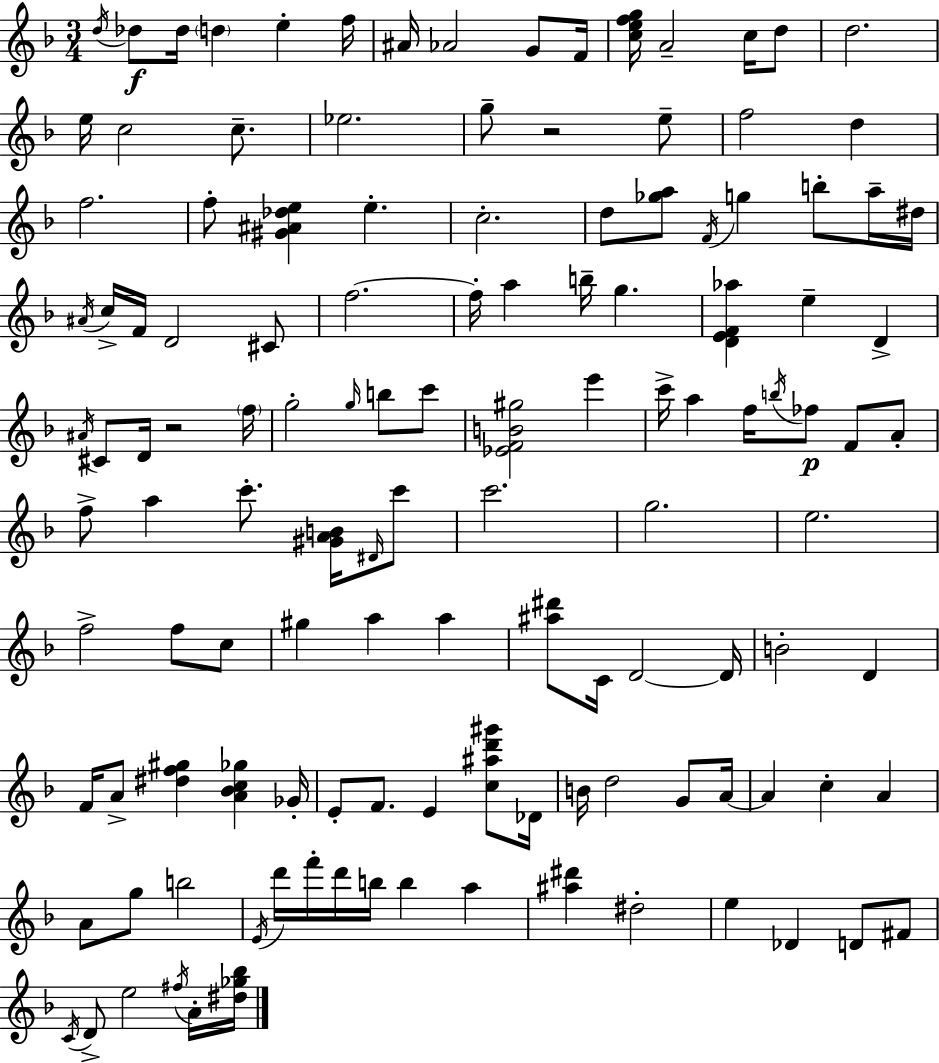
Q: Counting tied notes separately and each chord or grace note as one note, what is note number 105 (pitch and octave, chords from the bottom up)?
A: G5